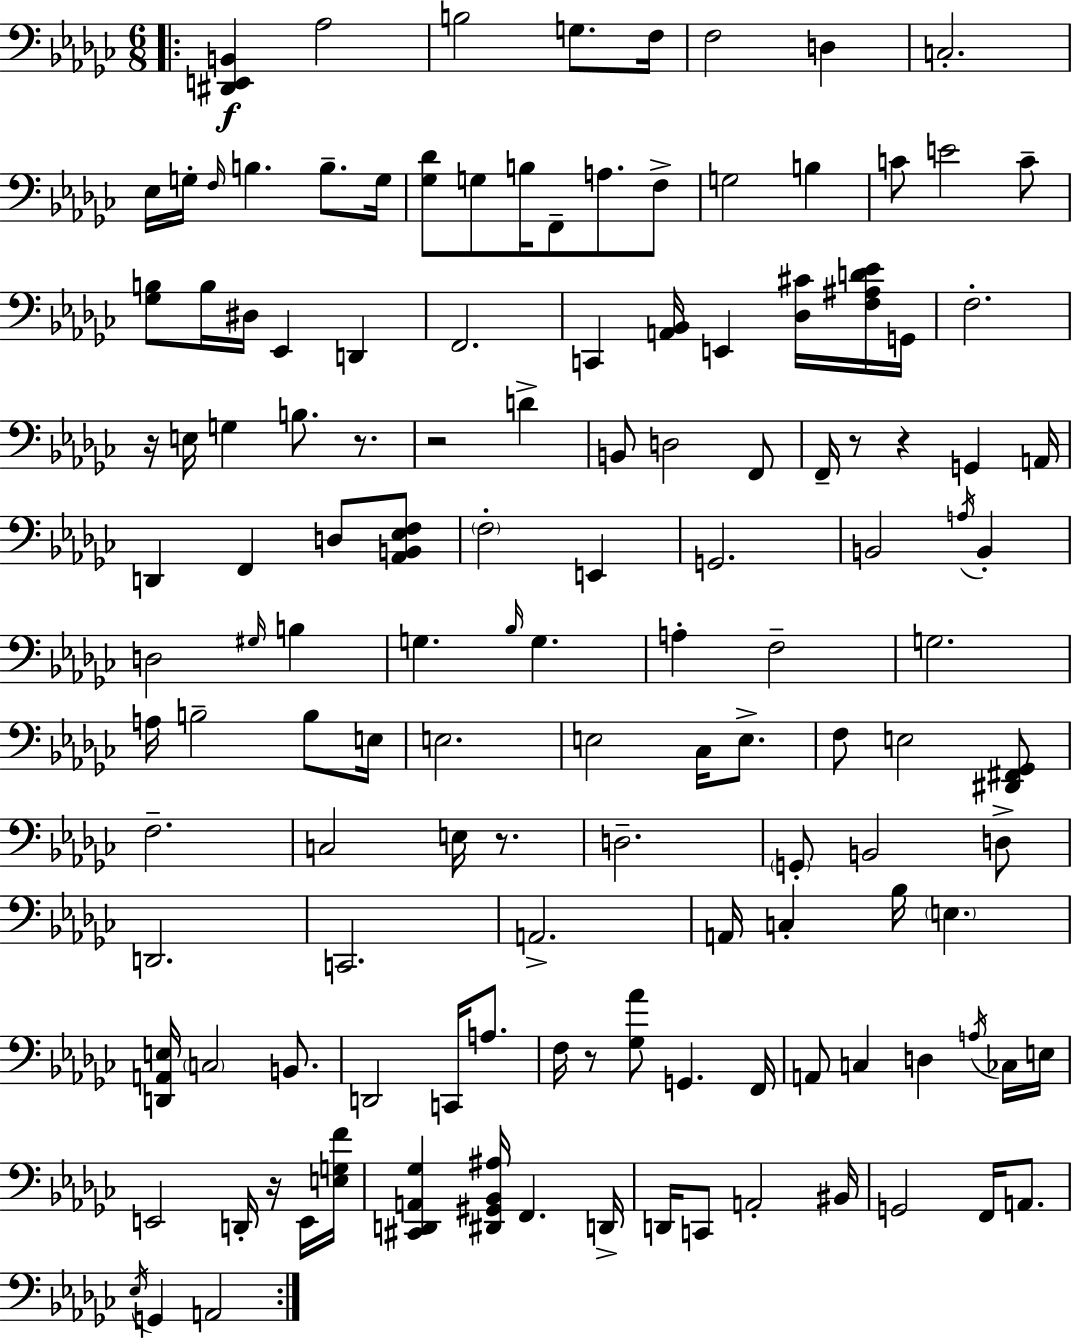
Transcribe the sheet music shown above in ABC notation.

X:1
T:
M:6/8
L:1/8
K:Ebm clef=bass
|: !f![^D,,=E,,=B,,]2 A,4 | =B,4 =G,3/2 F,/2 | F,4 =D,2 | .=C,6 |
E,/2 .=G,/2 {F,/2} =B,3 !tenuto!=B,3/2 =G,/2 | [G,D] =G, =B,/2 !tenuto!F,, =A,3/2 !accent!F, | =G,4 =B,2 | =C =E4 !tenuto!=C |
[G,=B,] =B,/2 ^D,/2 E,,2 =D,,2 | F,,6 | =C,,2 [=A,,B,,]/2 =E,,2 [D,^C]/2 [F,^A,=D_E]/2 =G,,/2 | .F,6 |
z/2 =E,/2 =G,2 =B,3/2 z3/2 | z4 !accent!=D2 | =B,, =D,4 F,, | !tenuto!F,,/2 z z2 =G,,2 =A,,/2 |
=D,,2 F,,2 =D, [A,,=B,,E,F,] | .F,4 =E,,2 | =G,,6 | =B,,4 {/=A,/2} .=B,,2 |
=D,4 {^G,/2} =B,2 | =G,3 {B,/2} =G,3 | .=A,2 !tenuto!F,4 | =G,6 |
=A,/2 !tenuto!=B,4 =B, =E,/2 | =E,6 | =E,4 C,/2 !accent!=E,3/2 | F, =E,4 [^D,,^F,,G,,] |
!tenuto!F,6 | =C,4 =E,/2 z3/2 | !tenuto!=D,6 | .=G,, =B,,4 !accent!=D, |
=D,,6 | =C,,6 | !accent!=A,,6 | =A,,/2 .=C,2 B,/2 =E,3 |
[=D,,=A,,=E,]/2 =C,4 =B,,3/2 | =D,,4 =C,,/2 =A,3/2 | F,/2 z [G,A] =G,,3 F,,/2 | =A,, =C,2 =D,2 {/=A,/2} _C,/2 =E,/2 |
=E,,4 .=D,,/2 z/2 =E,,/2 [=E,=G,F]/2 | [^C,,=D,,=A,,G,]2 [^D,,^G,,B,,^A,]/2 F,,3 !accent!=D,,/2 | =D,,/2 =C,, .=A,,4 ^B,,/2 | =G,,4 F,,/2 =A,,3/2 |
{/E,/2} =G,,2 =A,,4 :|